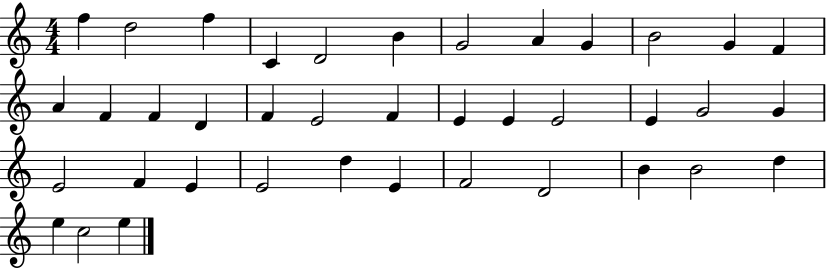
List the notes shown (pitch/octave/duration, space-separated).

F5/q D5/h F5/q C4/q D4/h B4/q G4/h A4/q G4/q B4/h G4/q F4/q A4/q F4/q F4/q D4/q F4/q E4/h F4/q E4/q E4/q E4/h E4/q G4/h G4/q E4/h F4/q E4/q E4/h D5/q E4/q F4/h D4/h B4/q B4/h D5/q E5/q C5/h E5/q